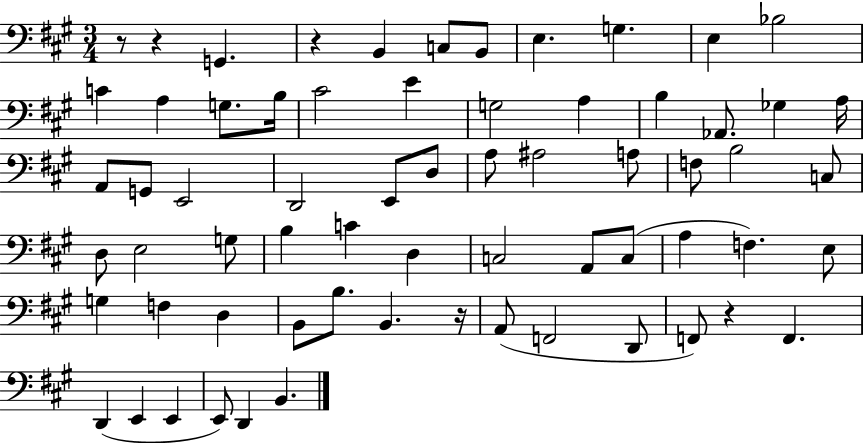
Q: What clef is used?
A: bass